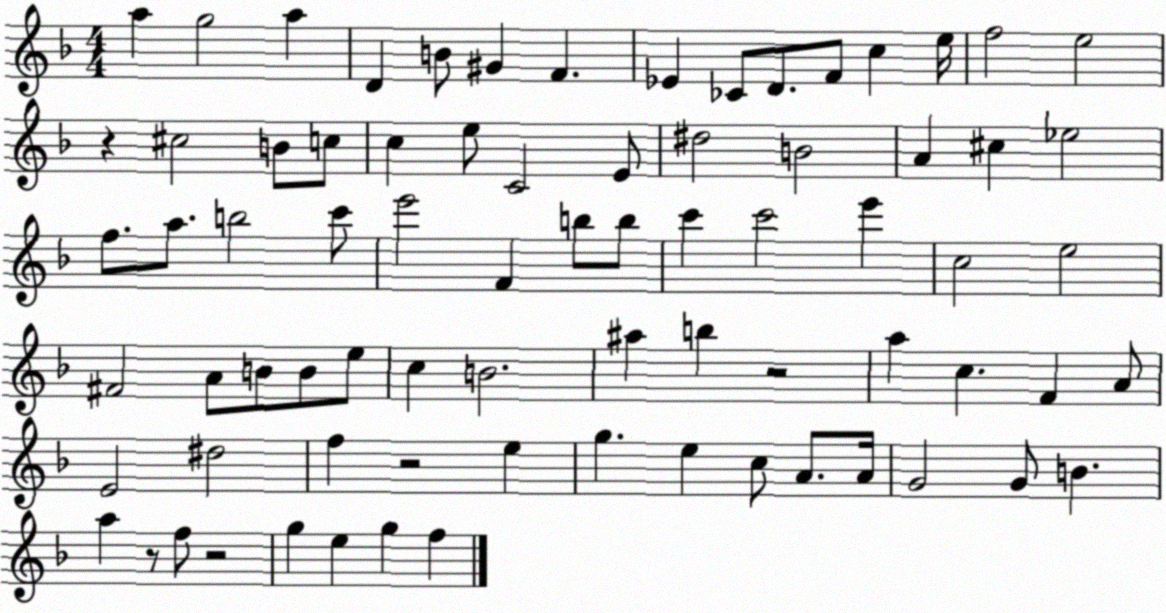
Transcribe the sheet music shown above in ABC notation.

X:1
T:
M:4/4
L:1/8
K:F
a2 g4 a2 | D2 =B ^G2 F3 | _E2 _C D3/2 F =c2 =e/2 | f4 e4 |
z2 ^c4 =B =c | c2 e C4 E | ^d4 =B4 | A2 ^c2 _e4 |
f3/2 a3/2 =b4 c' | e'4 F2 =b =b | c'2 c'4 e'2 | c4 e4 |
^F4 A =B =B e | c2 =B6 | ^a2 =b2 z4 | a2 c3 F2 A |
E4 ^d4 | f2 z4 e2 | g3 e2 c A3/2 A/2 | G4 G =B3 |
a2 z f z4 | g2 e2 g2 f2 |]